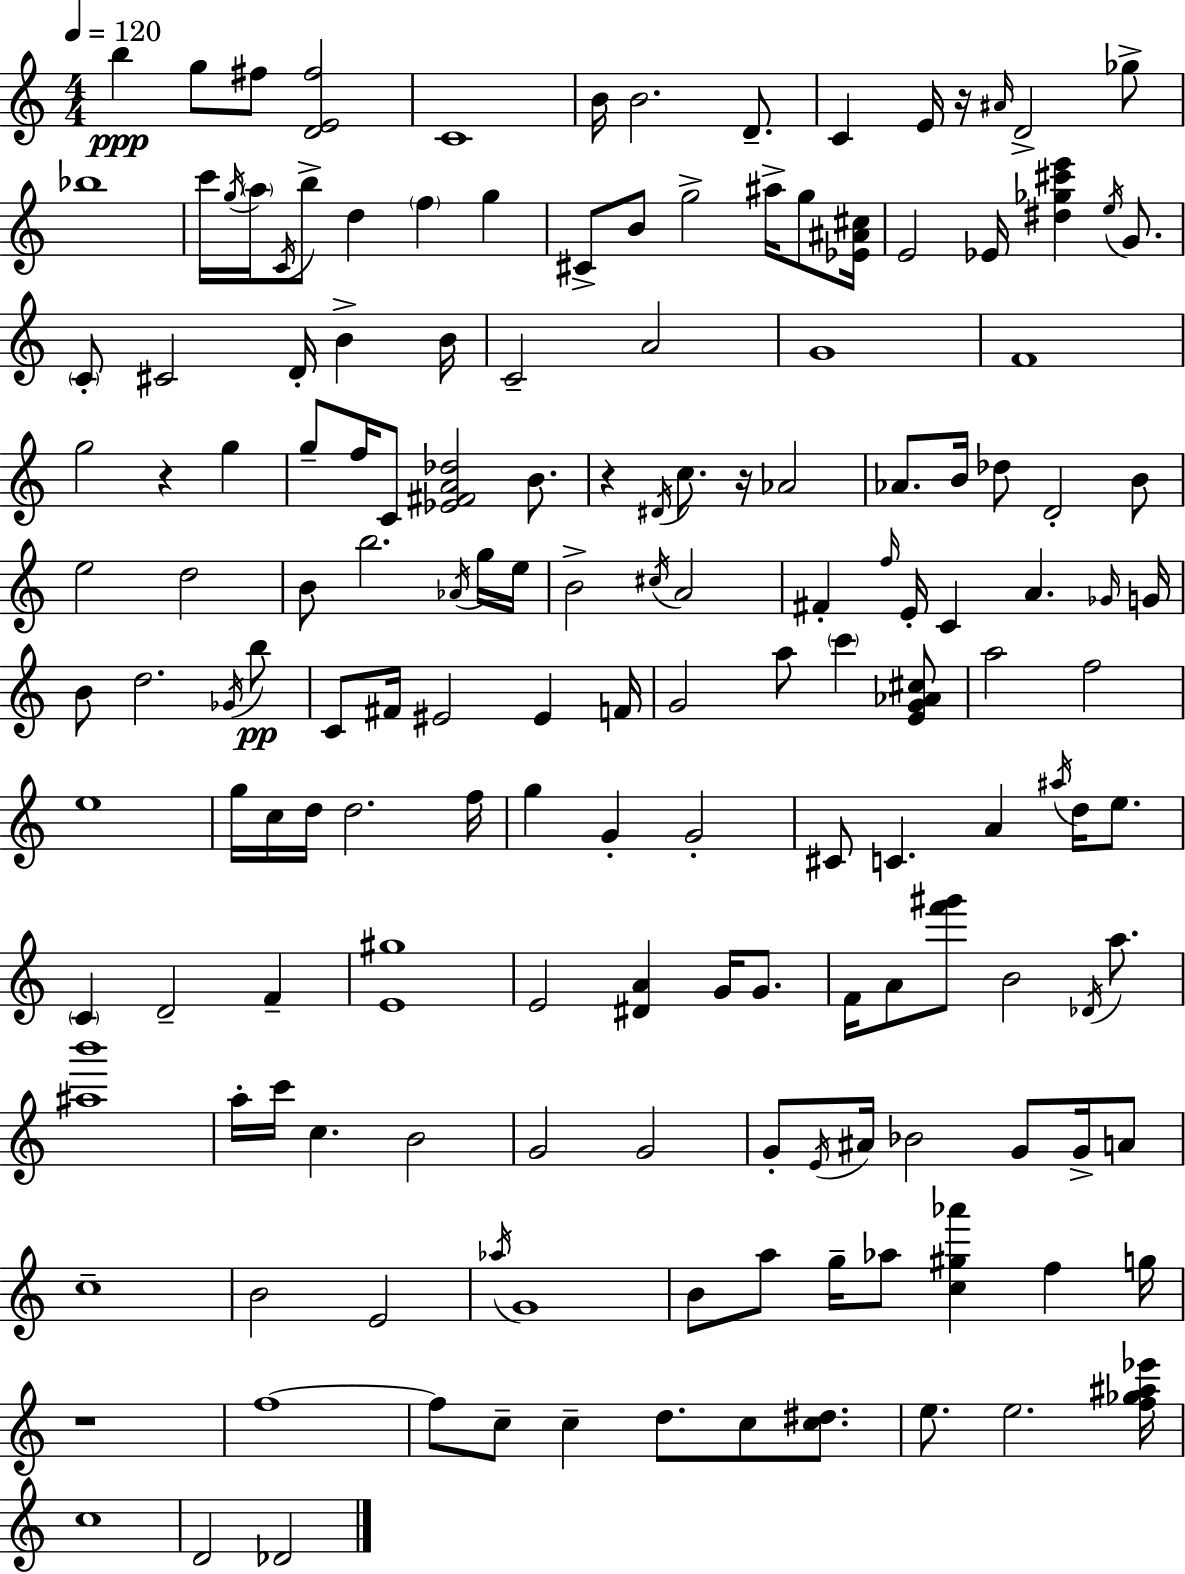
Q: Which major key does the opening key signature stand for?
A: C major